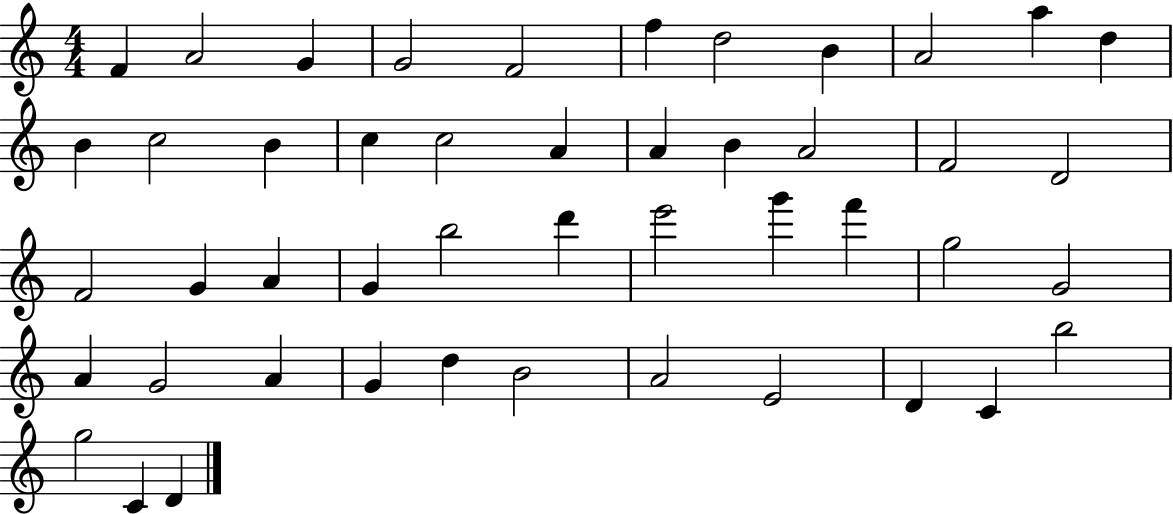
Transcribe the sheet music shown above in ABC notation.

X:1
T:
M:4/4
L:1/8
K:C
F2 A4 G2 | G4 F4 | f2 d4 B2 | A4 a2 d2 |
B2 c4 B2 | c2 c4 A2 | A2 B2 A4 | F4 D4 |
F4 G2 A2 | G2 b4 d'2 | e'4 g'2 f'2 | g4 G4 |
A2 G4 A2 | G2 d2 B4 | A4 E4 | D2 C2 b4 |
g4 C2 D2 |]